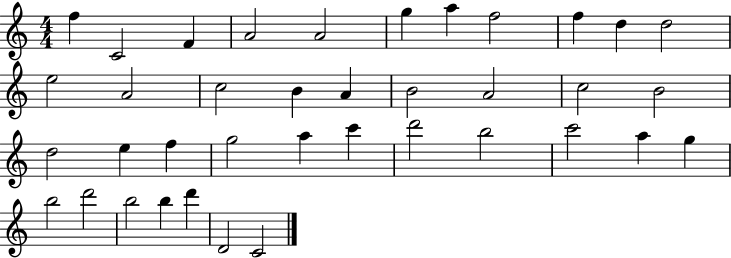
{
  \clef treble
  \numericTimeSignature
  \time 4/4
  \key c \major
  f''4 c'2 f'4 | a'2 a'2 | g''4 a''4 f''2 | f''4 d''4 d''2 | \break e''2 a'2 | c''2 b'4 a'4 | b'2 a'2 | c''2 b'2 | \break d''2 e''4 f''4 | g''2 a''4 c'''4 | d'''2 b''2 | c'''2 a''4 g''4 | \break b''2 d'''2 | b''2 b''4 d'''4 | d'2 c'2 | \bar "|."
}